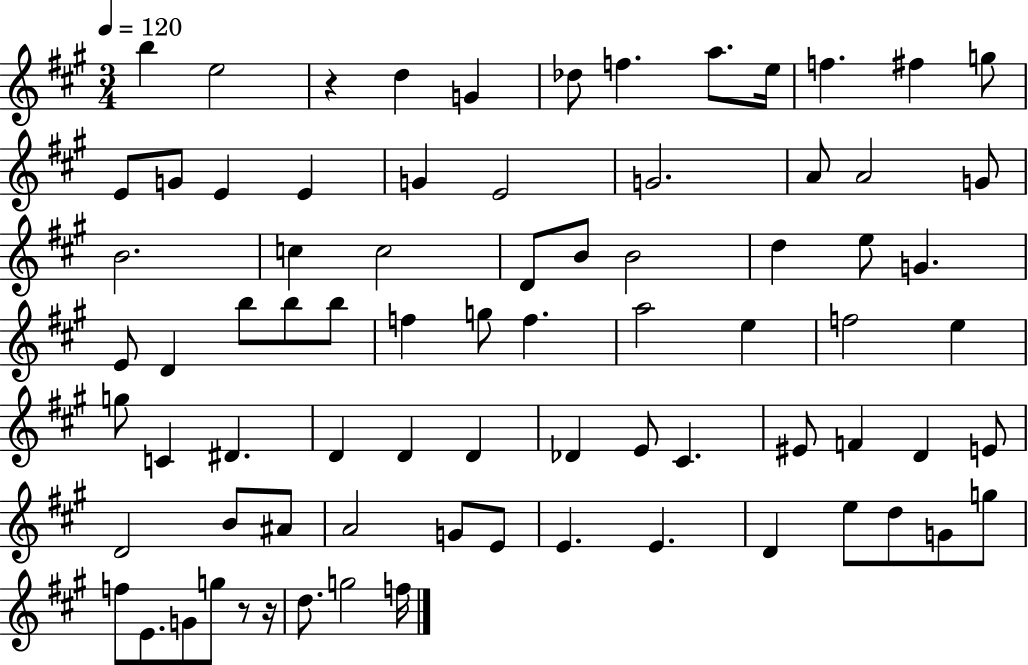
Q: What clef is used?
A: treble